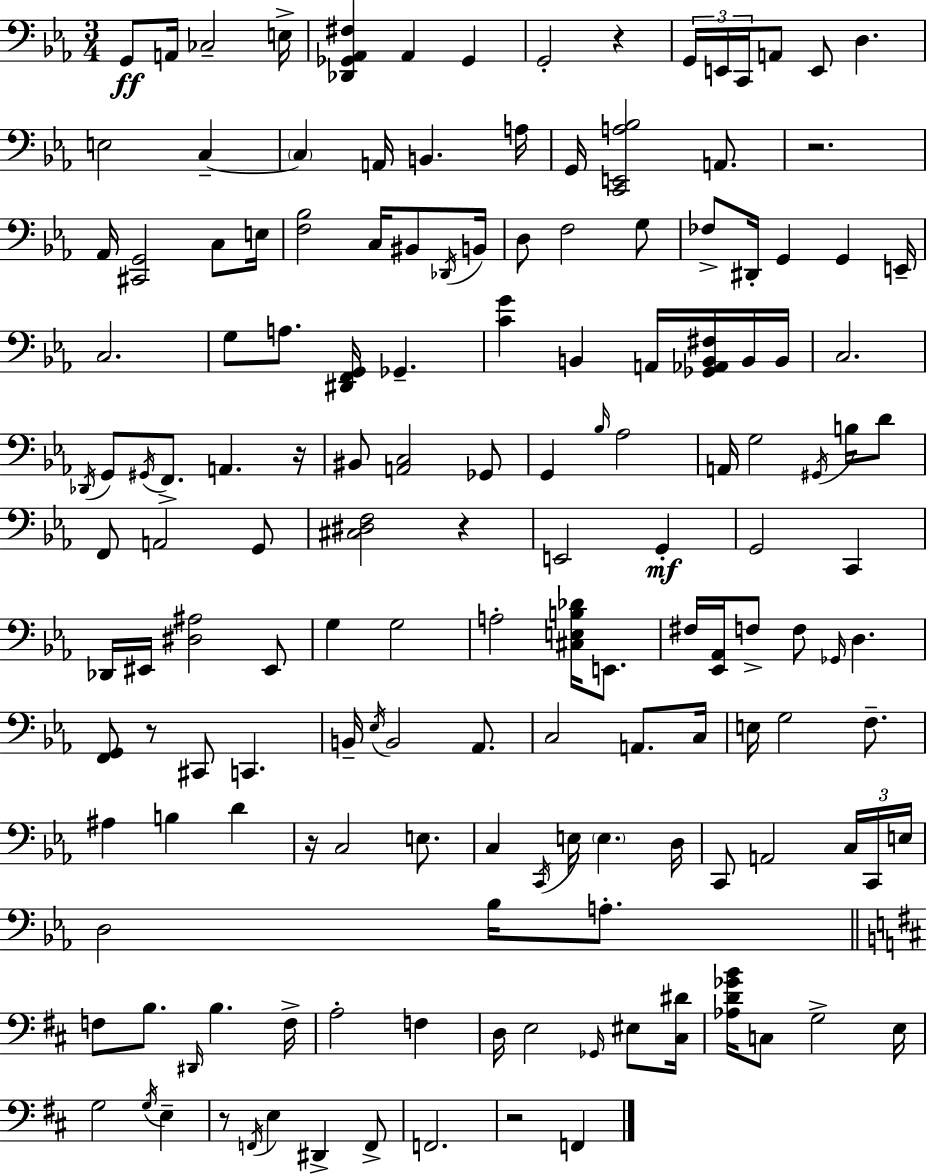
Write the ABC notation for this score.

X:1
T:
M:3/4
L:1/8
K:Cm clef=bass
!ff!G,, =A,,/2 !tenuto!_C,4 !accent!=E,/2 | [_D,,_G,,A,,^F,]2 A,,2 _G,,2 | .G,,4 z2 | (3G,,/2 =E,,/2 C,,/2 =A,, =E,, D,3 |
=E,4 !tenuto!C,2- | C,2 =A,,/2 =B,,3 =A,/2 | G,,/2 [C,,=E,,=A,B,]4 =A,,3/2 | z6 |
A,,/2 [^C,,G,,]4 =C, =E,/2 | [F,B,]4 C,/2 ^B,, {/_D,,/2} =B,,/2 | D, F,4 G, | !accent!_F, .^D,,/2 G,,2 G,,2 !tenuto!=E,,/2 |
C,6 | G, =A,3/2 [^D,,F,,G,,]/2 !tenuto!_G,,3 | [CG]2 =B,,2 =A,,/2 [_G,,_A,,=B,,^F,]/2 =B,,/2 =B,,/2 | C,6 |
{/_D,,/2} G,, {/^G,,/2} !accent!F,,3/2 =A,,3 z/2 | ^B,, [=A,,C,]4 _G,, | G,,2 {B,/2} A,4 | =A,,/2 G,4 {/^G,,/2} =B,/2 D |
F,, =A,,4 G,, | [^C,^D,F,]4 z2 | =E,,4 !mf!.G,,2 | G,,4 C,,2 |
_D,,/2 ^E,,/2 [^D,^A,]4 ^E,, | G,2 G,4 | .=A,4 [^C,=E,=B,_D]/2 =E,,3/2 | ^F,/2 [E,,A,,]/2 !accent!=F, =F, {_G,,/2} D,3 |
[F,,G,,] z ^C,, =C,,3 | !tenuto!=B,,/2 {/E,/2} =B,,4 A,,3/2 | C,4 =A,,3/2 C,/2 | =E,/2 G,4 !tenuto!F,3/2 |
^A,2 =B,2 D2 | z/2 C,4 =E,3/2 | C,2 {/C,,/2} =E,/2 =E,3 D,/2 | C,, =A,,4 (3C,/2 C,,/2 =E,/2 |
D,4 B,/2 .=A,3/2 ||
K:Bm clef=bass
=F, B,3/2 {^D,,/2} B,3 !accent!=F,/2 | .A,4 =F,2 | D,/2 E,4 {_G,,/2} ^E, [C,^D]/2 | [_A,D_GB]/2 =C, !accent!=G,4 E,/2 |
G,4 {/G,/2} !tenuto!E,2 | z {/=F,,/2} E,2 !accent!^D,,2 !accent!=F,, | =F,,6 | z4 =F,,2 |]